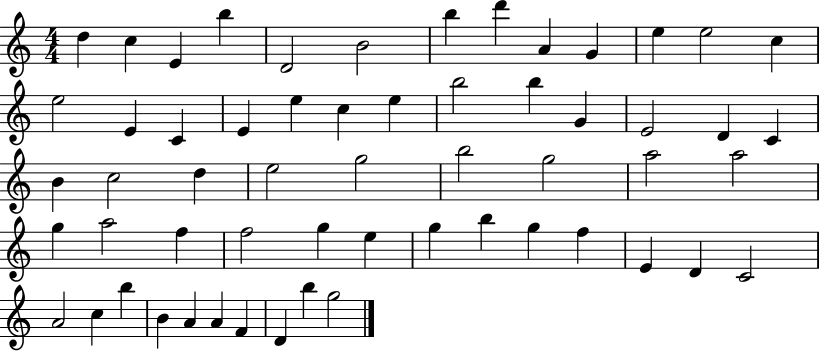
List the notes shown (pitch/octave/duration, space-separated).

D5/q C5/q E4/q B5/q D4/h B4/h B5/q D6/q A4/q G4/q E5/q E5/h C5/q E5/h E4/q C4/q E4/q E5/q C5/q E5/q B5/h B5/q G4/q E4/h D4/q C4/q B4/q C5/h D5/q E5/h G5/h B5/h G5/h A5/h A5/h G5/q A5/h F5/q F5/h G5/q E5/q G5/q B5/q G5/q F5/q E4/q D4/q C4/h A4/h C5/q B5/q B4/q A4/q A4/q F4/q D4/q B5/q G5/h